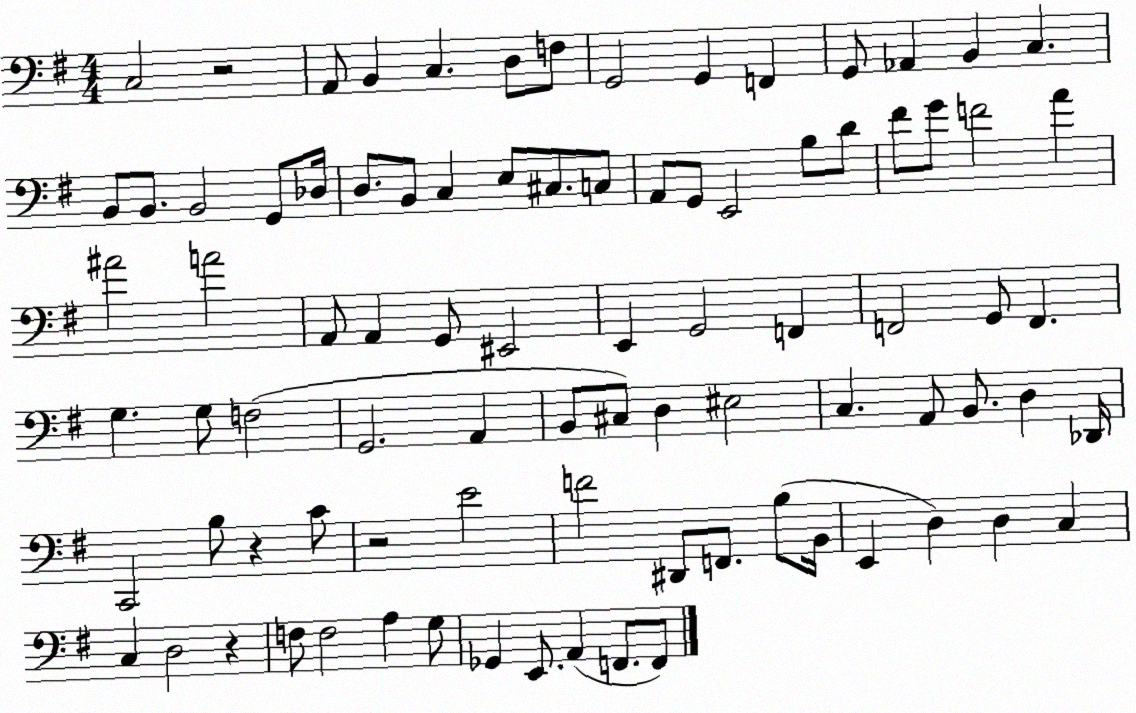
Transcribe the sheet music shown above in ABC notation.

X:1
T:
M:4/4
L:1/8
K:G clef=bass
C,4 z4 | A,, B,,2 C,3 D, =F, | G,,4 G,,2 =F,,2 | G,, _A,,2 B,,2 C,3 |
B,, B,,3/2 B,,4 G,, _D,/2 | D,3/2 B,, C,2 E, ^C,3/2 =C, | A,, G,, E,,4 B, D | F G =F4 A2 |
^A4 =A4 | A,, A,,2 G,, ^E,,4 | E,,2 G,,4 =F,,2 | =F,,4 G,, =F,,3 |
G,3 G, (=F,4 | G,,6 A,,2 | B,, ^C,) D,2 ^E,4 | C,3 A,, B,,3/2 D,2 _D,,/2 |
C,,4 B, z2 C | z4 E4 | =F4 ^D,, =F,,3/2 (B, B,,/2 | E,,2 D,2) D,2 C,2 |
C,2 D,4 z2 | =F, =F,4 A,2 G, | _G,,2 E,,3/2 (A,,2 =F,,3/2 =F,,) |]